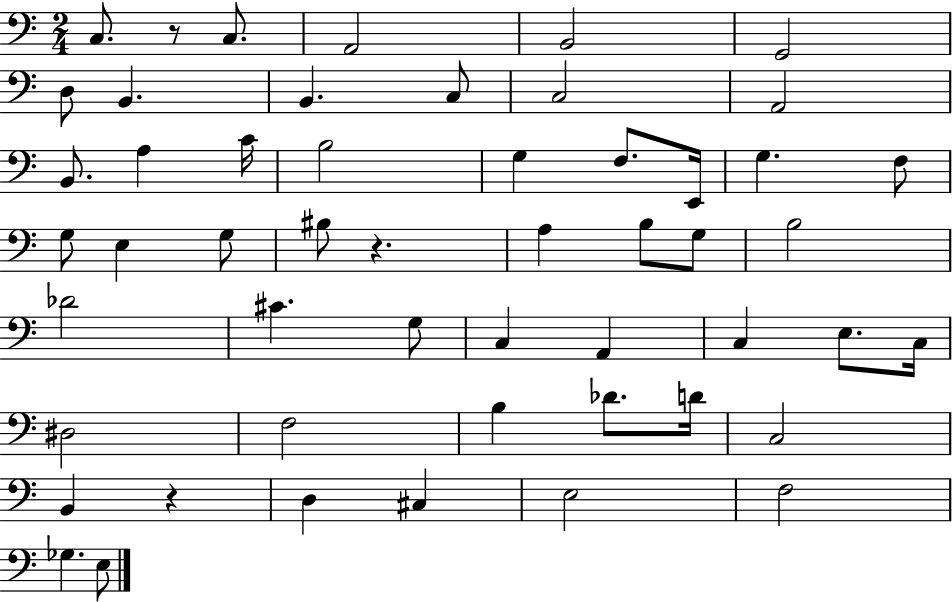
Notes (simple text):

C3/e. R/e C3/e. A2/h B2/h G2/h D3/e B2/q. B2/q. C3/e C3/h A2/h B2/e. A3/q C4/s B3/h G3/q F3/e. E2/s G3/q. F3/e G3/e E3/q G3/e B#3/e R/q. A3/q B3/e G3/e B3/h Db4/h C#4/q. G3/e C3/q A2/q C3/q E3/e. C3/s D#3/h F3/h B3/q Db4/e. D4/s C3/h B2/q R/q D3/q C#3/q E3/h F3/h Gb3/q. E3/e